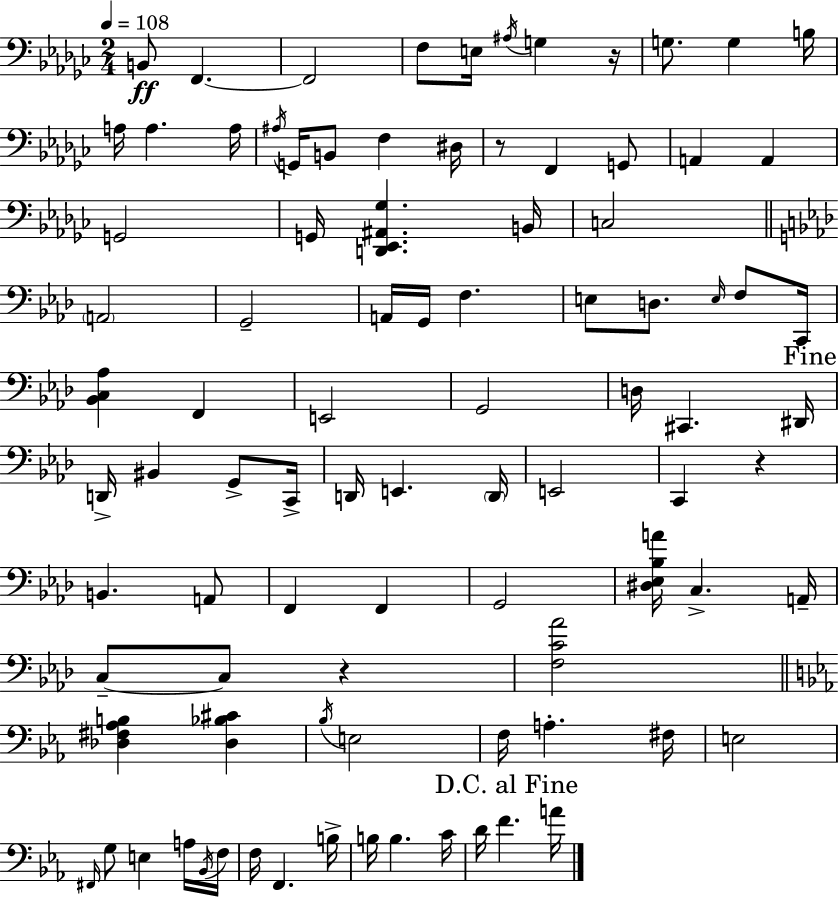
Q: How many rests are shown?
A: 4